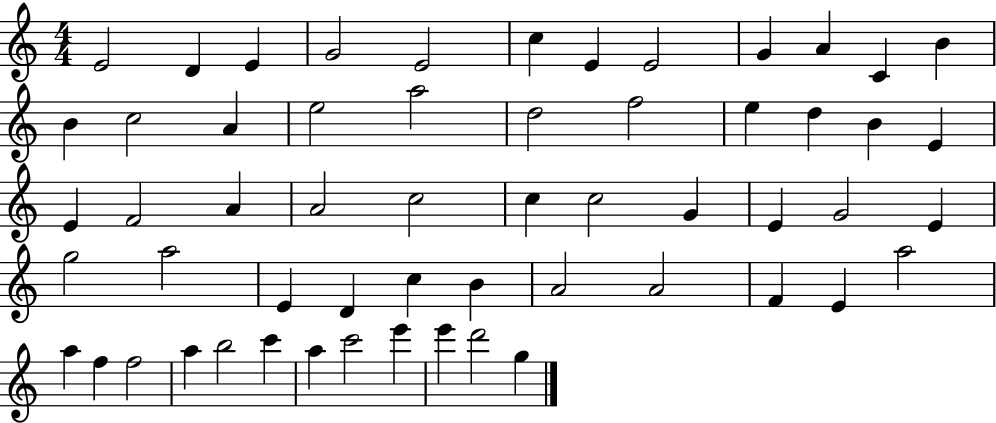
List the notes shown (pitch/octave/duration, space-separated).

E4/h D4/q E4/q G4/h E4/h C5/q E4/q E4/h G4/q A4/q C4/q B4/q B4/q C5/h A4/q E5/h A5/h D5/h F5/h E5/q D5/q B4/q E4/q E4/q F4/h A4/q A4/h C5/h C5/q C5/h G4/q E4/q G4/h E4/q G5/h A5/h E4/q D4/q C5/q B4/q A4/h A4/h F4/q E4/q A5/h A5/q F5/q F5/h A5/q B5/h C6/q A5/q C6/h E6/q E6/q D6/h G5/q